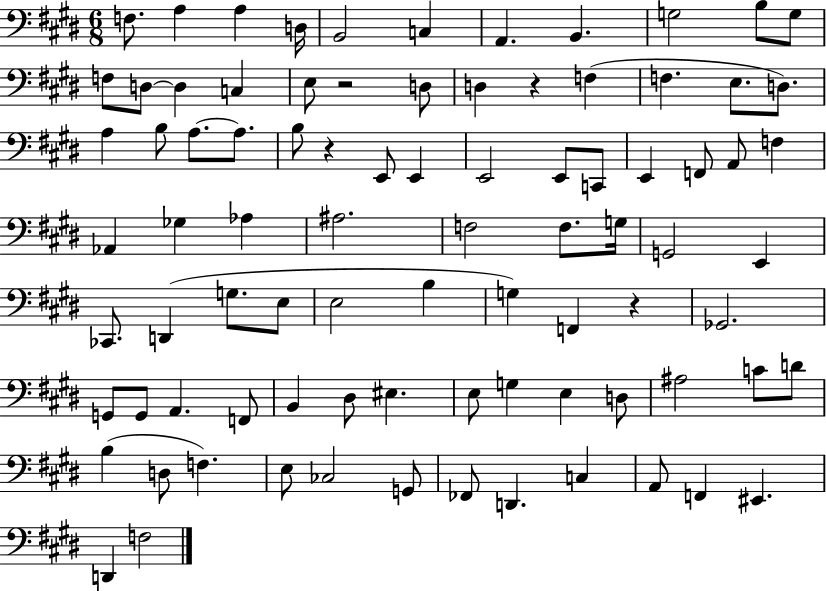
{
  \clef bass
  \numericTimeSignature
  \time 6/8
  \key e \major
  f8. a4 a4 d16 | b,2 c4 | a,4. b,4. | g2 b8 g8 | \break f8 d8~ d4 c4 | e8 r2 d8 | d4 r4 f4( | f4. e8. d8.) | \break a4 b8 a8.~ a8. | b8 r4 e,8 e,4 | e,2 e,8 c,8 | e,4 f,8 a,8 f4 | \break aes,4 ges4 aes4 | ais2. | f2 f8. g16 | g,2 e,4 | \break ces,8. d,4( g8. e8 | e2 b4 | g4) f,4 r4 | ges,2. | \break g,8 g,8 a,4. f,8 | b,4 dis8 eis4. | e8 g4 e4 d8 | ais2 c'8 d'8 | \break b4( d8 f4.) | e8 ces2 g,8 | fes,8 d,4. c4 | a,8 f,4 eis,4. | \break d,4 f2 | \bar "|."
}